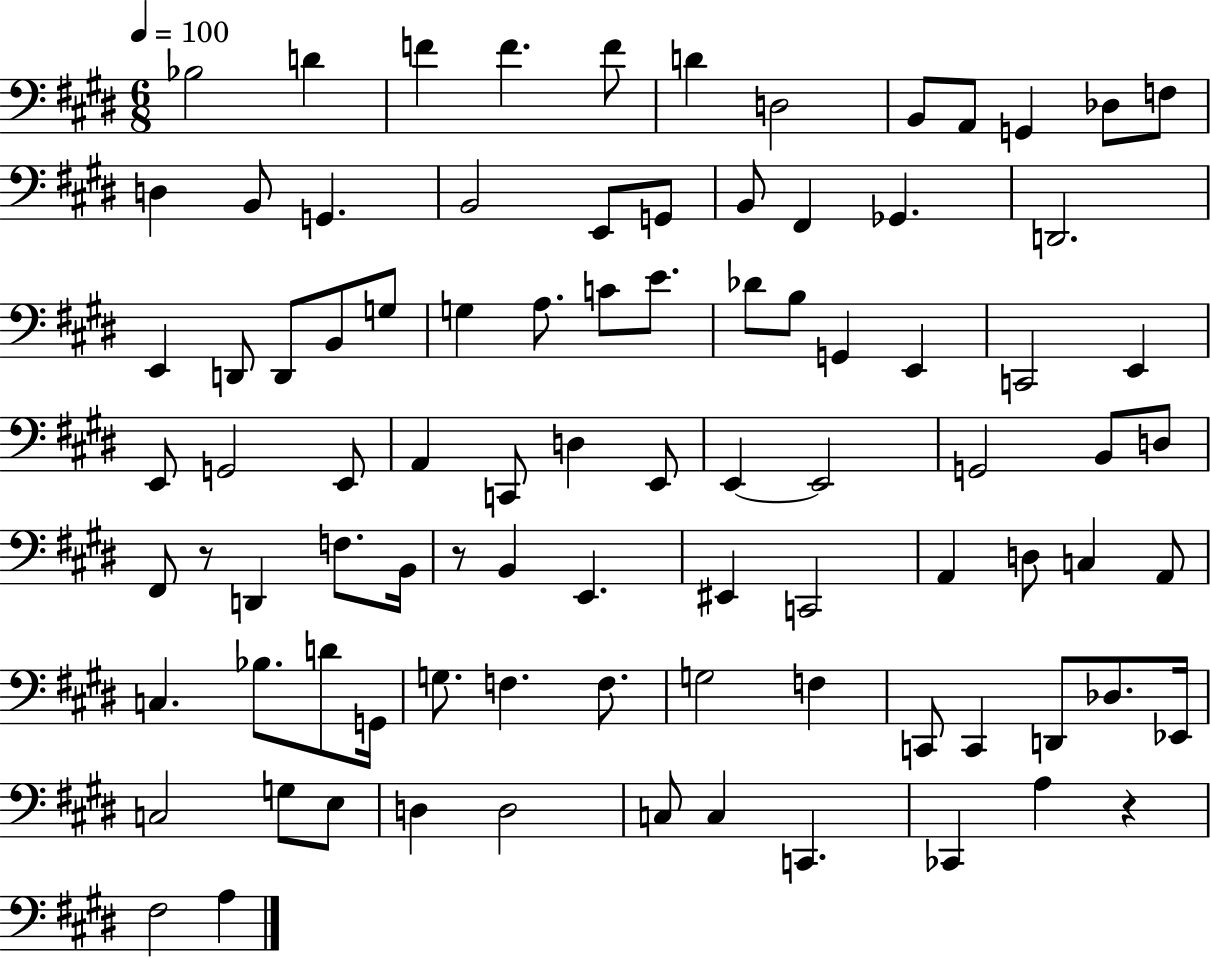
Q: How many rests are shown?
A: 3